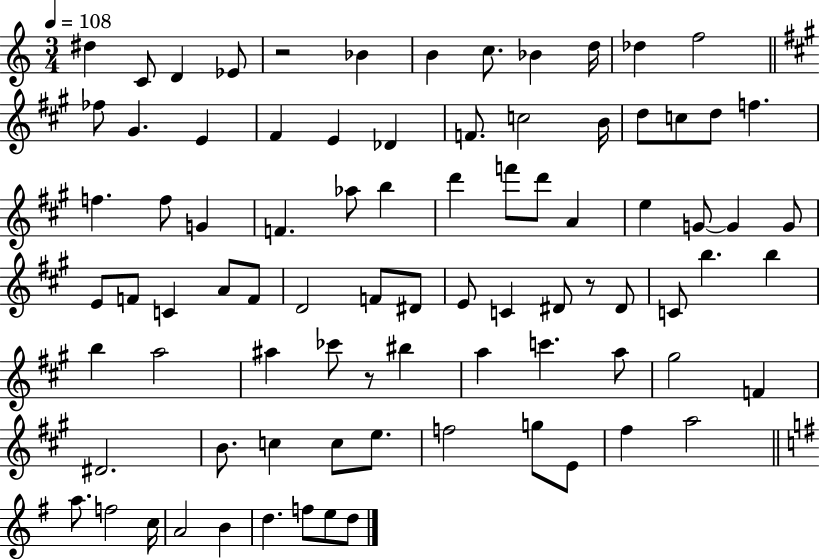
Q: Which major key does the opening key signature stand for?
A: C major